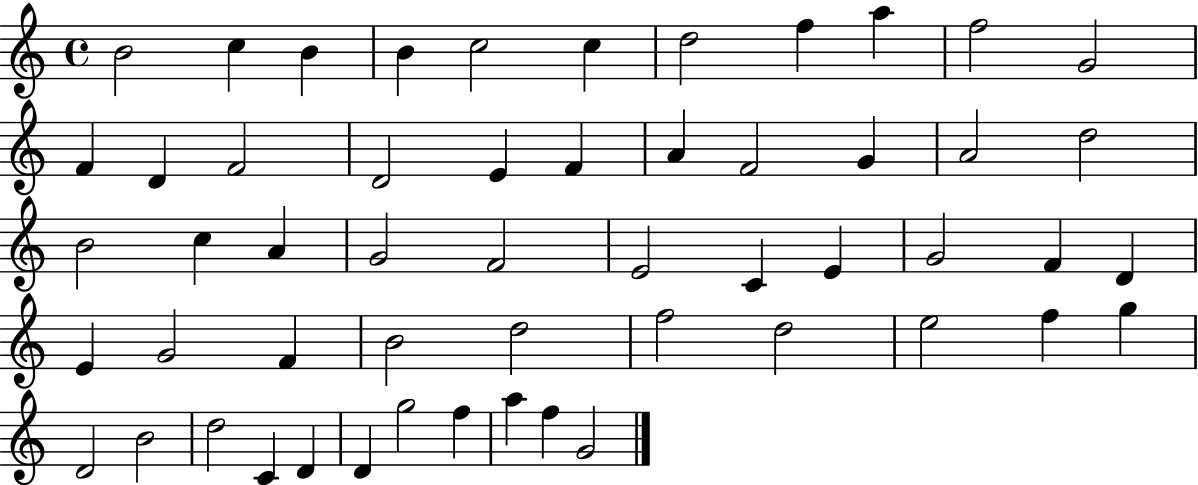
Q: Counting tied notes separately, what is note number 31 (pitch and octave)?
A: G4